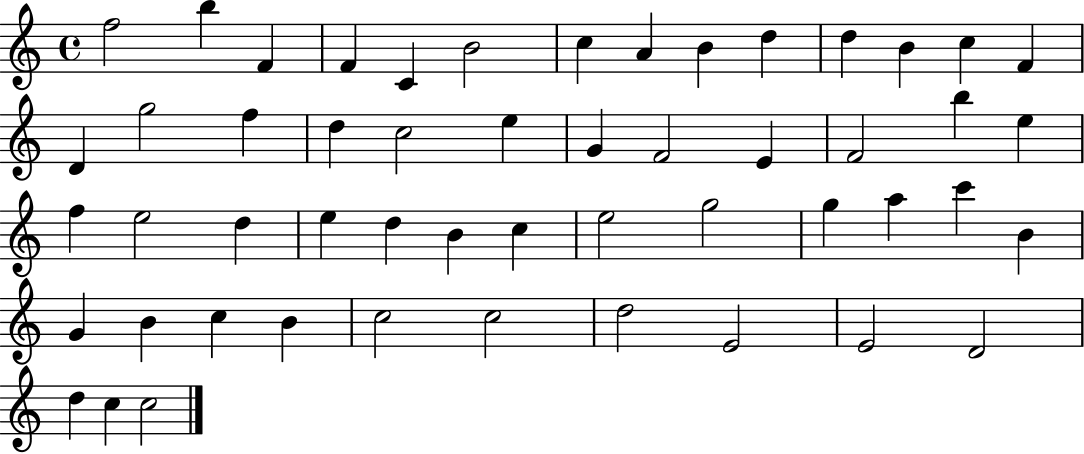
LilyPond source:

{
  \clef treble
  \time 4/4
  \defaultTimeSignature
  \key c \major
  f''2 b''4 f'4 | f'4 c'4 b'2 | c''4 a'4 b'4 d''4 | d''4 b'4 c''4 f'4 | \break d'4 g''2 f''4 | d''4 c''2 e''4 | g'4 f'2 e'4 | f'2 b''4 e''4 | \break f''4 e''2 d''4 | e''4 d''4 b'4 c''4 | e''2 g''2 | g''4 a''4 c'''4 b'4 | \break g'4 b'4 c''4 b'4 | c''2 c''2 | d''2 e'2 | e'2 d'2 | \break d''4 c''4 c''2 | \bar "|."
}